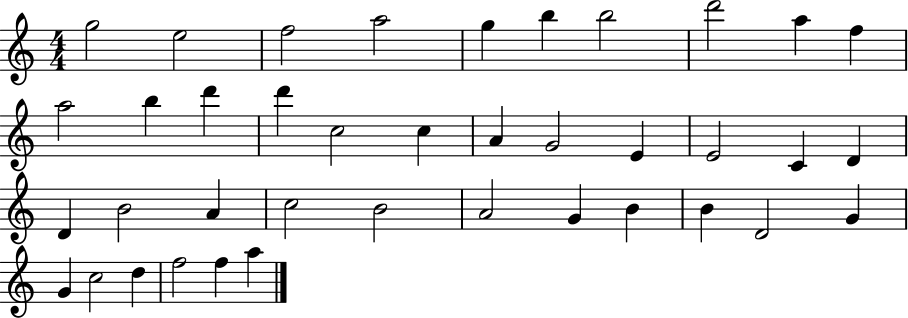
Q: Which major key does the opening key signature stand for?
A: C major